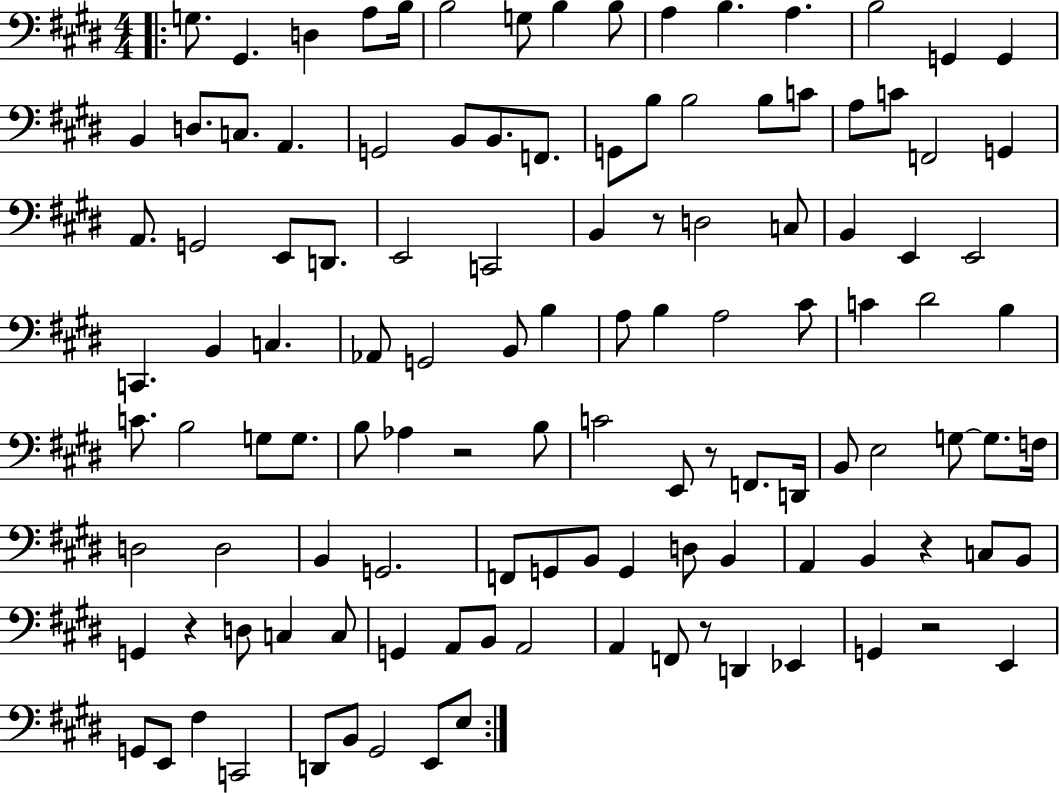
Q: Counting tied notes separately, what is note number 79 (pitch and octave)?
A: F2